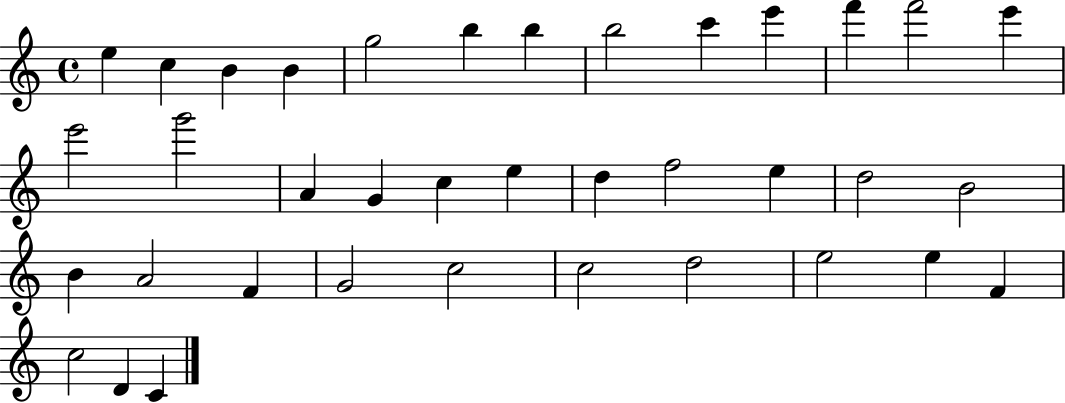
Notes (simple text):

E5/q C5/q B4/q B4/q G5/h B5/q B5/q B5/h C6/q E6/q F6/q F6/h E6/q E6/h G6/h A4/q G4/q C5/q E5/q D5/q F5/h E5/q D5/h B4/h B4/q A4/h F4/q G4/h C5/h C5/h D5/h E5/h E5/q F4/q C5/h D4/q C4/q